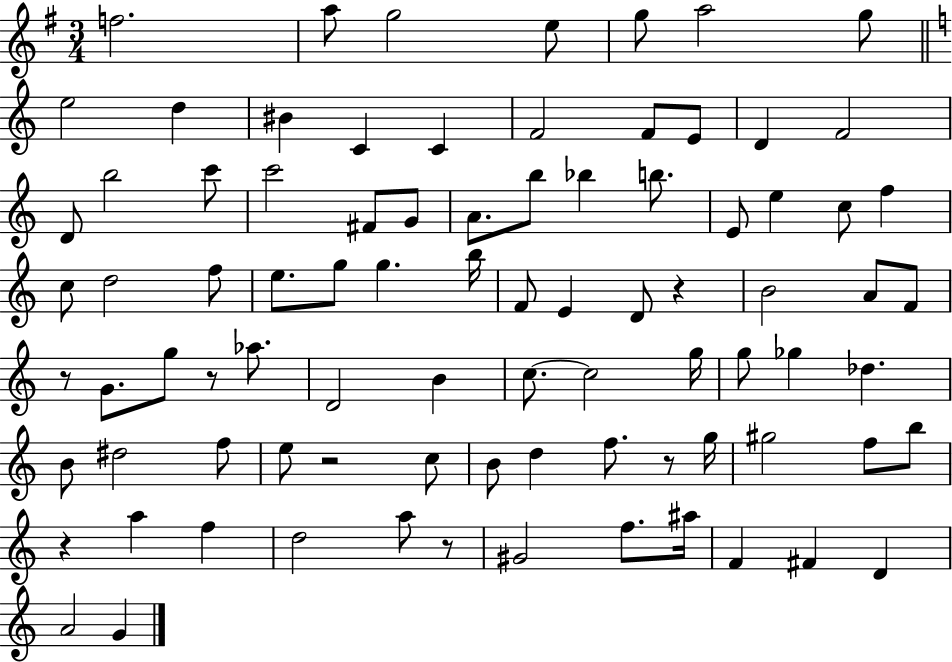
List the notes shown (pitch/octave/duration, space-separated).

F5/h. A5/e G5/h E5/e G5/e A5/h G5/e E5/h D5/q B#4/q C4/q C4/q F4/h F4/e E4/e D4/q F4/h D4/e B5/h C6/e C6/h F#4/e G4/e A4/e. B5/e Bb5/q B5/e. E4/e E5/q C5/e F5/q C5/e D5/h F5/e E5/e. G5/e G5/q. B5/s F4/e E4/q D4/e R/q B4/h A4/e F4/e R/e G4/e. G5/e R/e Ab5/e. D4/h B4/q C5/e. C5/h G5/s G5/e Gb5/q Db5/q. B4/e D#5/h F5/e E5/e R/h C5/e B4/e D5/q F5/e. R/e G5/s G#5/h F5/e B5/e R/q A5/q F5/q D5/h A5/e R/e G#4/h F5/e. A#5/s F4/q F#4/q D4/q A4/h G4/q